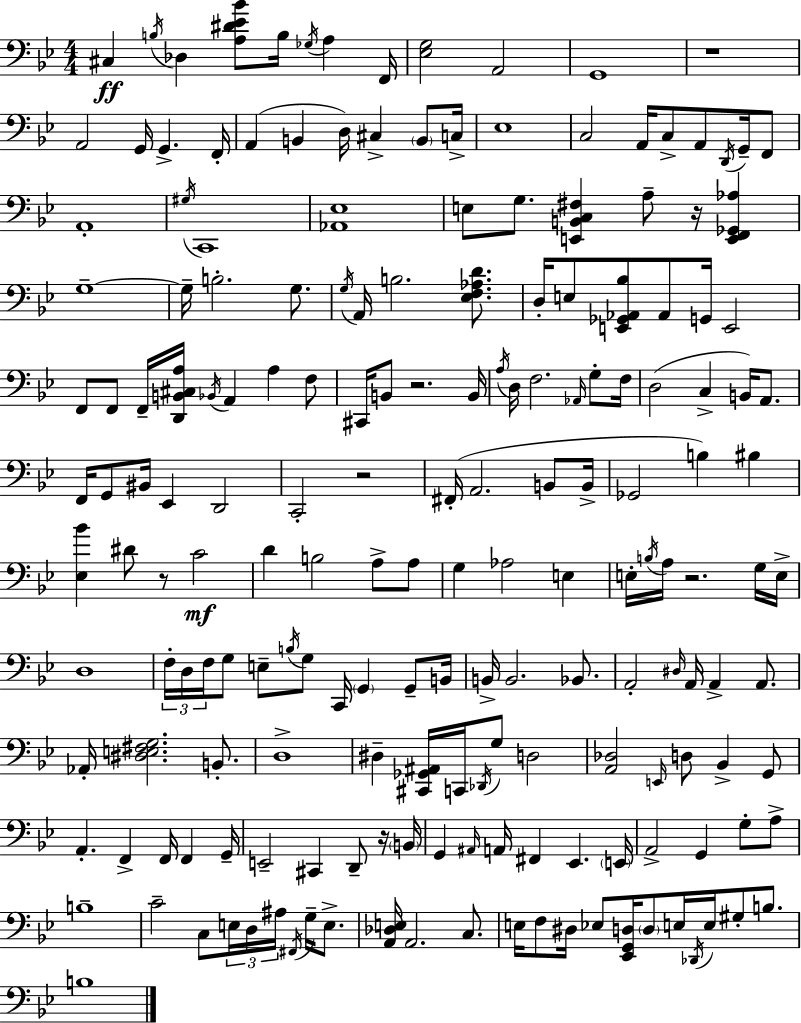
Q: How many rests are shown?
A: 7